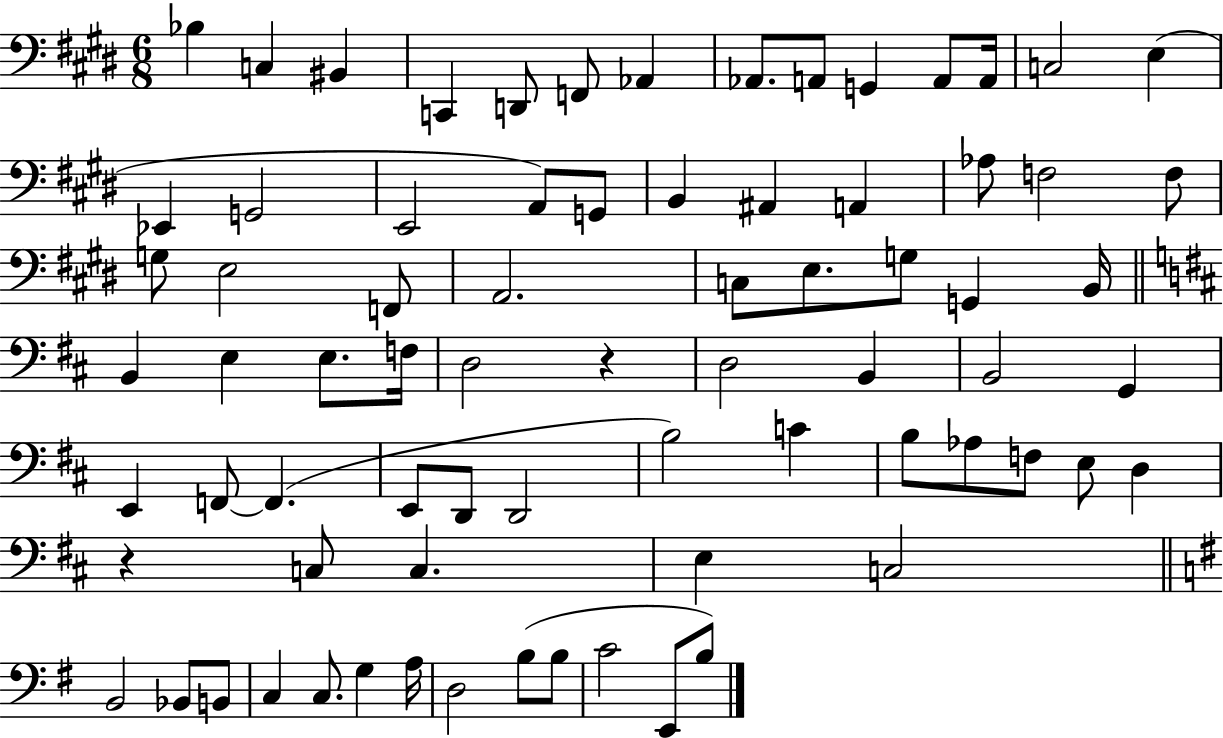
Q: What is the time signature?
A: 6/8